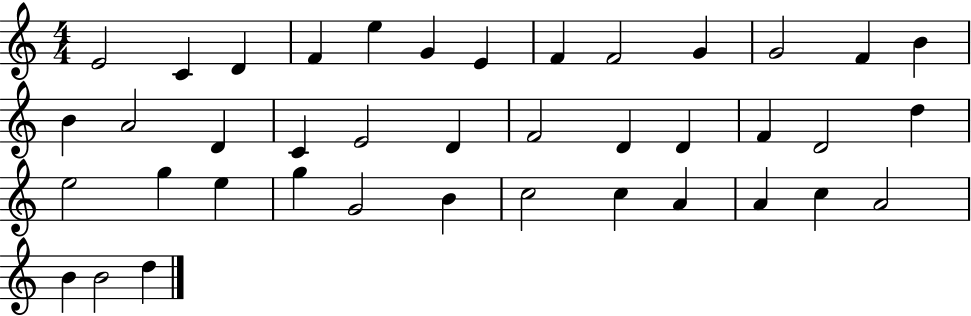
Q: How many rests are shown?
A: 0